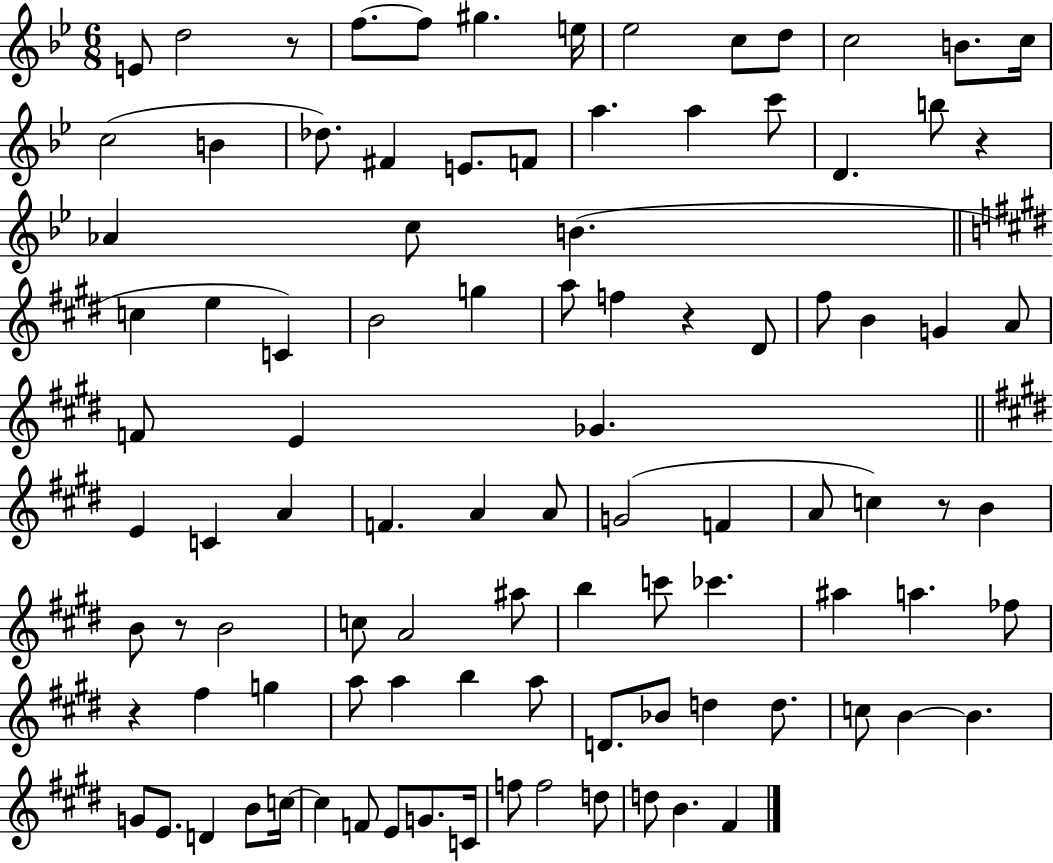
E4/e D5/h R/e F5/e. F5/e G#5/q. E5/s Eb5/h C5/e D5/e C5/h B4/e. C5/s C5/h B4/q Db5/e. F#4/q E4/e. F4/e A5/q. A5/q C6/e D4/q. B5/e R/q Ab4/q C5/e B4/q. C5/q E5/q C4/q B4/h G5/q A5/e F5/q R/q D#4/e F#5/e B4/q G4/q A4/e F4/e E4/q Gb4/q. E4/q C4/q A4/q F4/q. A4/q A4/e G4/h F4/q A4/e C5/q R/e B4/q B4/e R/e B4/h C5/e A4/h A#5/e B5/q C6/e Cb6/q. A#5/q A5/q. Fb5/e R/q F#5/q G5/q A5/e A5/q B5/q A5/e D4/e. Bb4/e D5/q D5/e. C5/e B4/q B4/q. G4/e E4/e. D4/q B4/e C5/s C5/q F4/e E4/e G4/e. C4/s F5/e F5/h D5/e D5/e B4/q. F#4/q